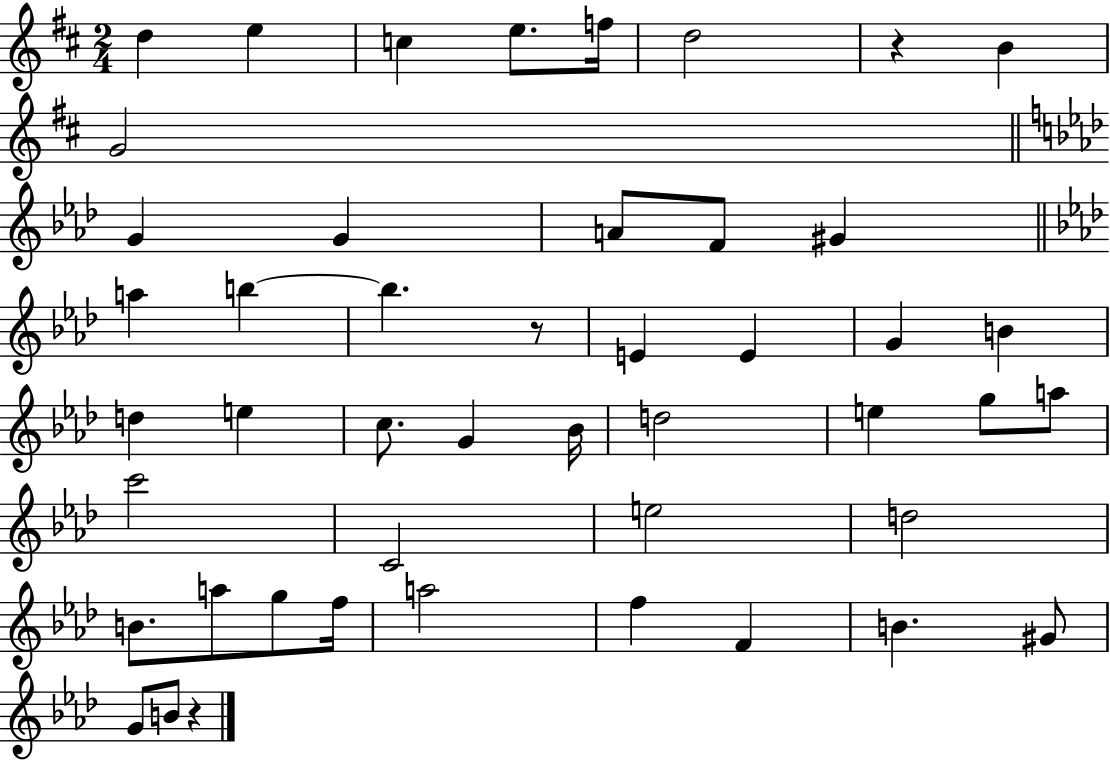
{
  \clef treble
  \numericTimeSignature
  \time 2/4
  \key d \major
  d''4 e''4 | c''4 e''8. f''16 | d''2 | r4 b'4 | \break g'2 | \bar "||" \break \key f \minor g'4 g'4 | a'8 f'8 gis'4 | \bar "||" \break \key f \minor a''4 b''4~ | b''4. r8 | e'4 e'4 | g'4 b'4 | \break d''4 e''4 | c''8. g'4 bes'16 | d''2 | e''4 g''8 a''8 | \break c'''2 | c'2 | e''2 | d''2 | \break b'8. a''8 g''8 f''16 | a''2 | f''4 f'4 | b'4. gis'8 | \break g'8 b'8 r4 | \bar "|."
}